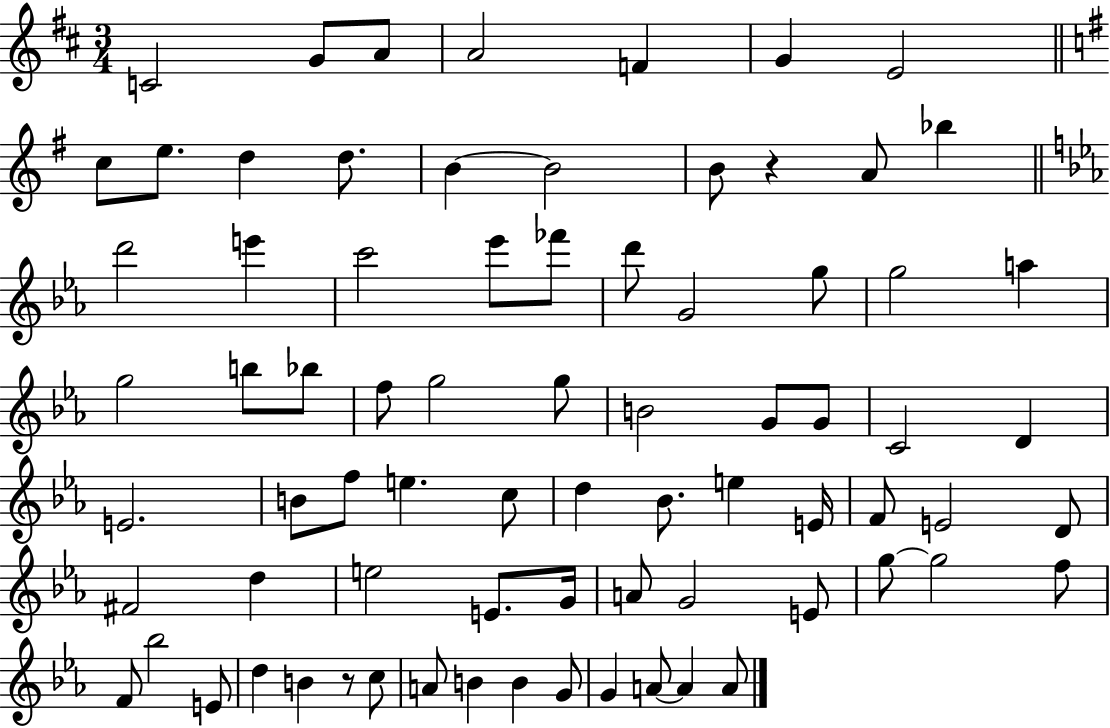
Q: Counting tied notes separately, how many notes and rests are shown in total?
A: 76